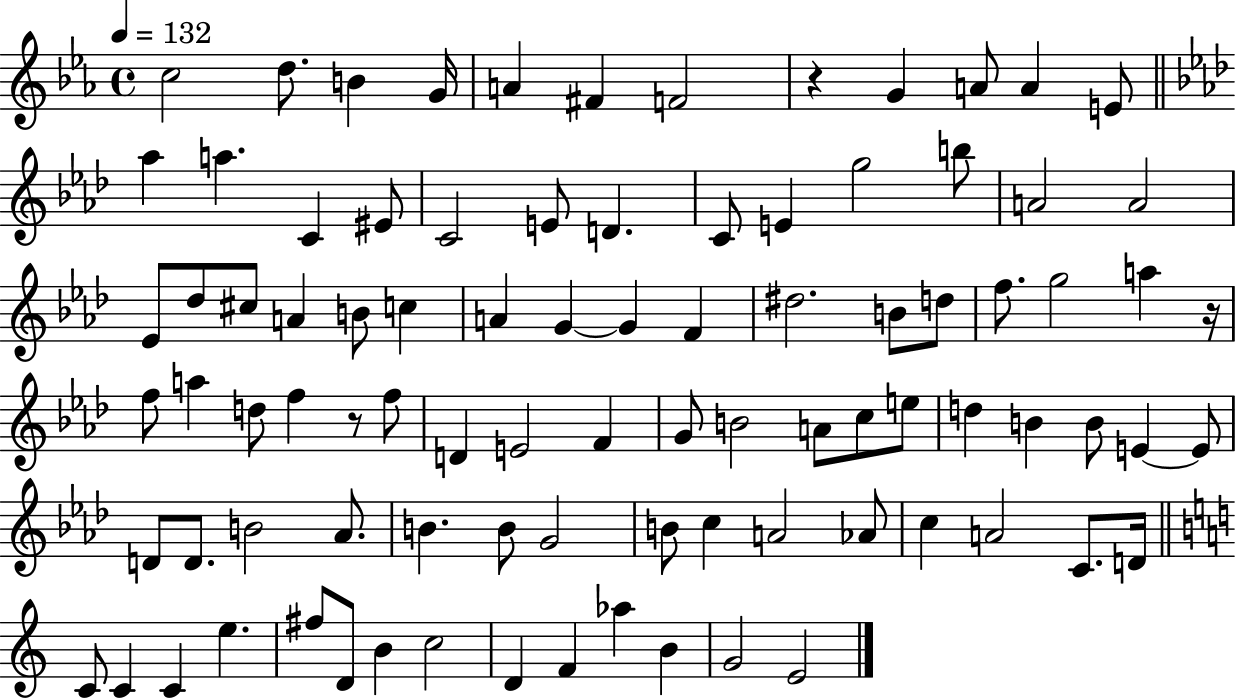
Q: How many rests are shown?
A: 3